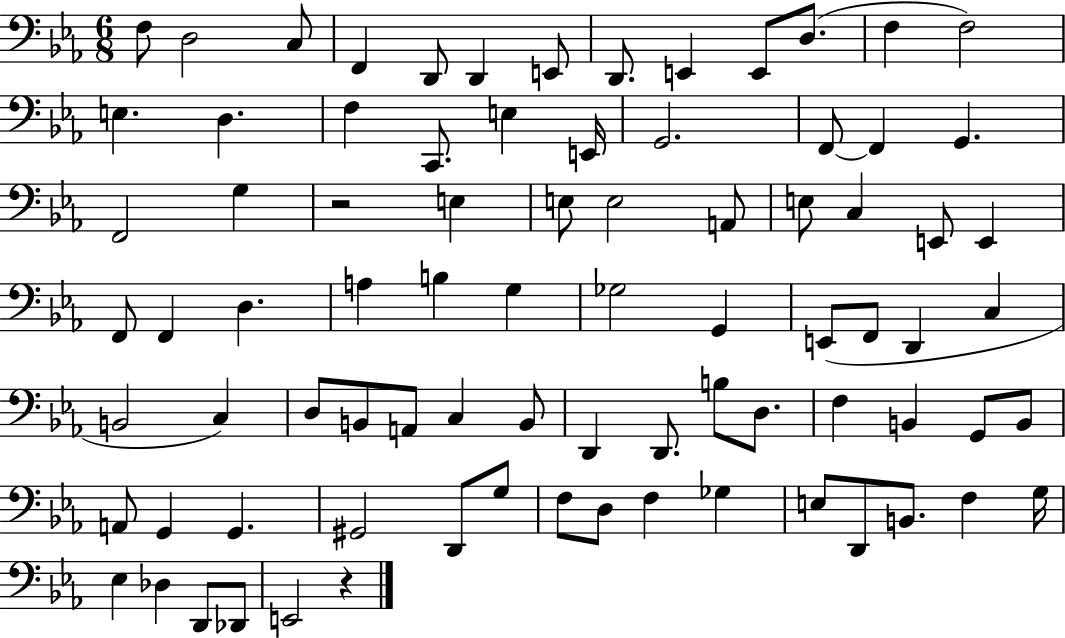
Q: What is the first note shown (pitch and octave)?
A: F3